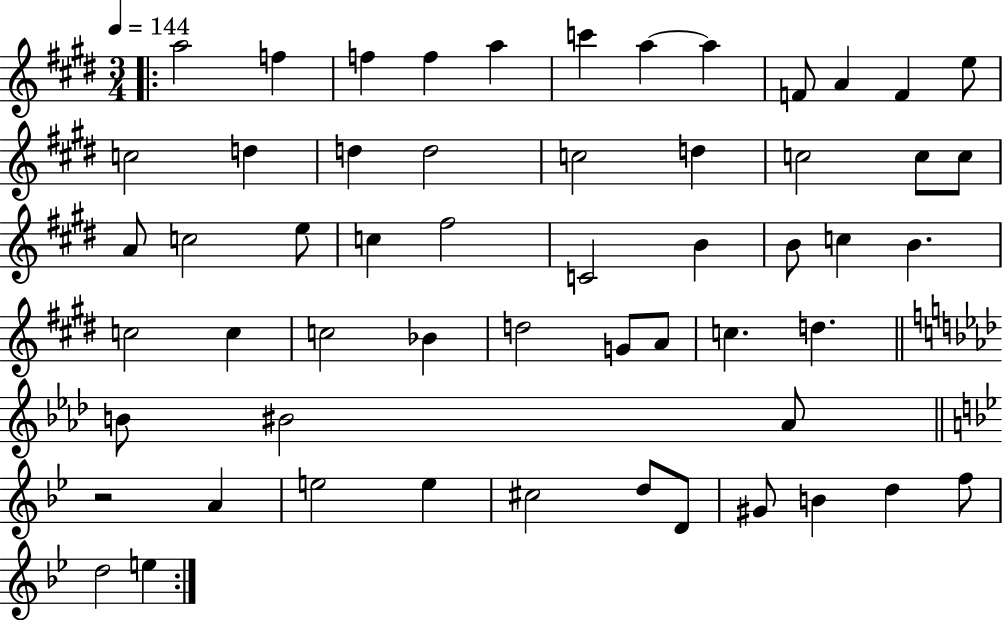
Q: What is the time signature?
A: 3/4